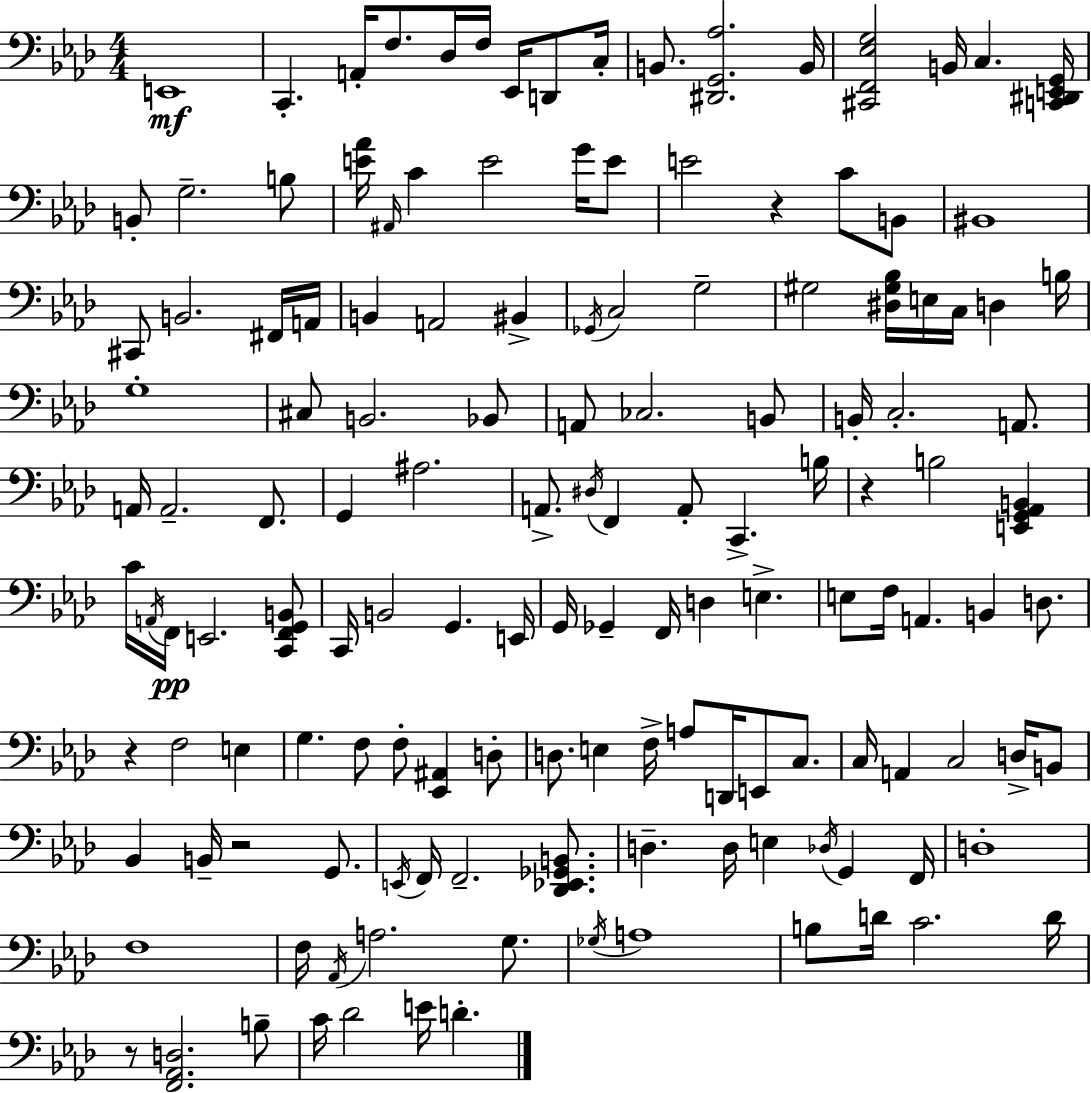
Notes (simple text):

E2/w C2/q. A2/s F3/e. Db3/s F3/s Eb2/s D2/e C3/s B2/e. [D#2,G2,Ab3]/h. B2/s [C#2,F2,Eb3,G3]/h B2/s C3/q. [C2,D#2,E2,G2]/s B2/e G3/h. B3/e [E4,Ab4]/s {A#2/s} C4/q E4/h G4/s E4/e E4/h R/q C4/e B2/e B#2/w C#2/e B2/h. F#2/s A2/s B2/q A2/h B#2/q {Gb2/s} C3/h G3/h G#3/h [D#3,G#3,Bb3]/s E3/s C3/s D3/q B3/s G3/w C#3/e B2/h. Bb2/e A2/e Cb3/h. B2/e B2/s C3/h. A2/e. A2/s A2/h. F2/e. G2/q A#3/h. A2/e. {D#3/s} F2/q A2/e C2/q. B3/s R/q B3/h [E2,G2,Ab2,B2]/q C4/s {A2/s} F2/s E2/h. [C2,F2,G2,B2]/e C2/s B2/h G2/q. E2/s G2/s Gb2/q F2/s D3/q E3/q. E3/e F3/s A2/q. B2/q D3/e. R/q F3/h E3/q G3/q. F3/e F3/e [Eb2,A#2]/q D3/e D3/e. E3/q F3/s A3/e D2/s E2/e C3/e. C3/s A2/q C3/h D3/s B2/e Bb2/q B2/s R/h G2/e. {E2/s} F2/s F2/h. [Db2,Eb2,Gb2,B2]/e. D3/q. D3/s E3/q {Db3/s} G2/q F2/s D3/w F3/w F3/s {Ab2/s} A3/h. G3/e. {Gb3/s} A3/w B3/e D4/s C4/h. D4/s R/e [F2,Ab2,D3]/h. B3/e C4/s Db4/h E4/s D4/q.